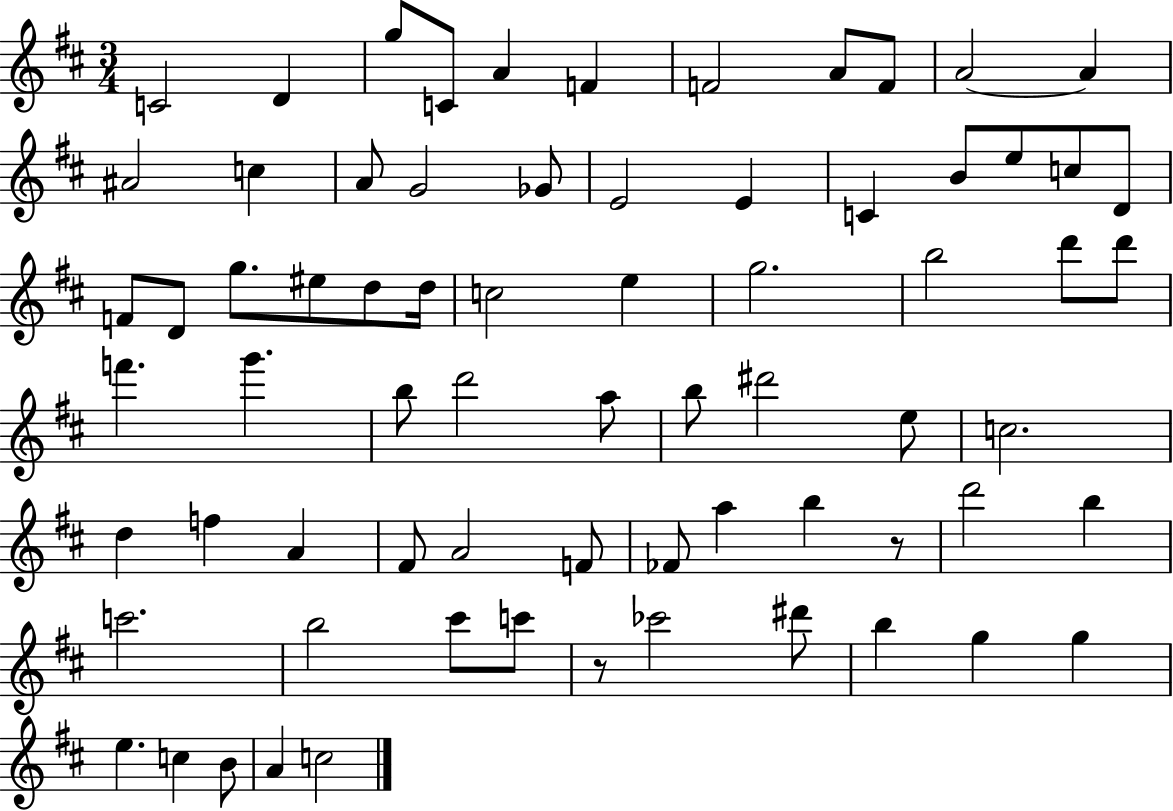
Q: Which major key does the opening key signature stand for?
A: D major